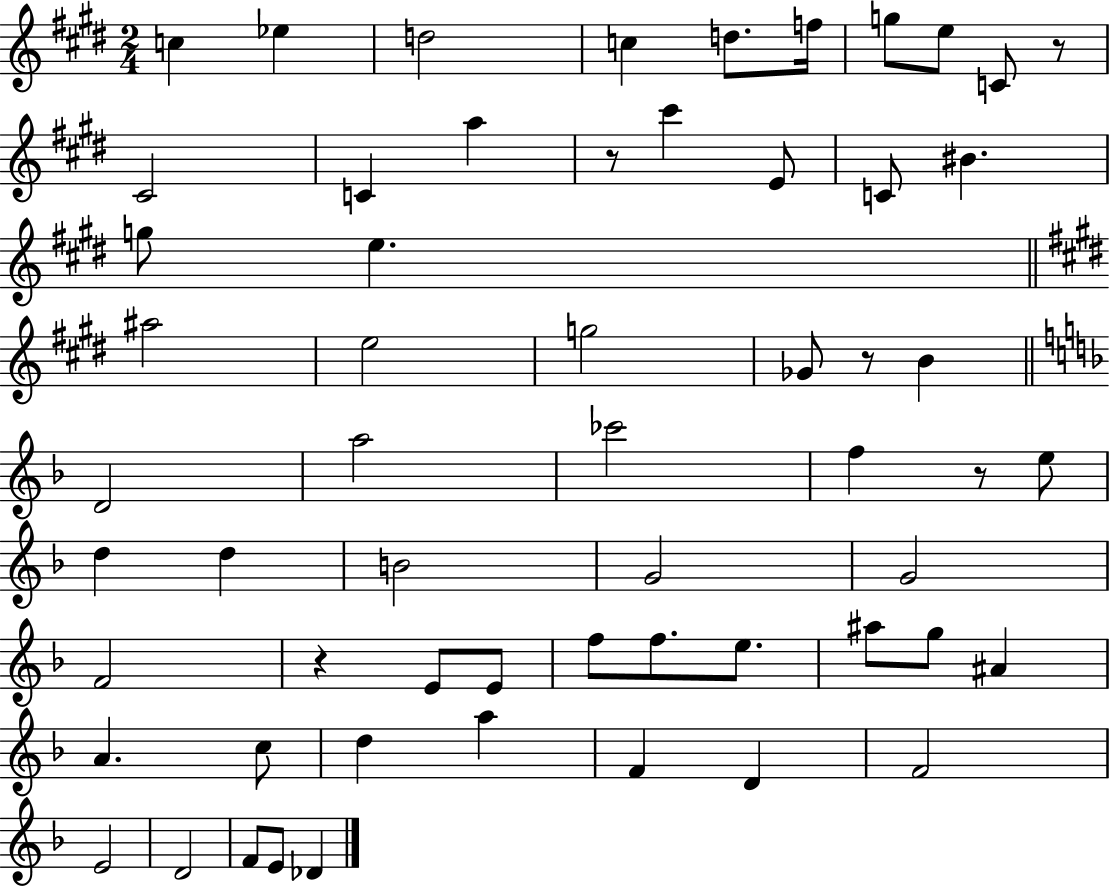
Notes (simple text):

C5/q Eb5/q D5/h C5/q D5/e. F5/s G5/e E5/e C4/e R/e C#4/h C4/q A5/q R/e C#6/q E4/e C4/e B#4/q. G5/e E5/q. A#5/h E5/h G5/h Gb4/e R/e B4/q D4/h A5/h Cb6/h F5/q R/e E5/e D5/q D5/q B4/h G4/h G4/h F4/h R/q E4/e E4/e F5/e F5/e. E5/e. A#5/e G5/e A#4/q A4/q. C5/e D5/q A5/q F4/q D4/q F4/h E4/h D4/h F4/e E4/e Db4/q